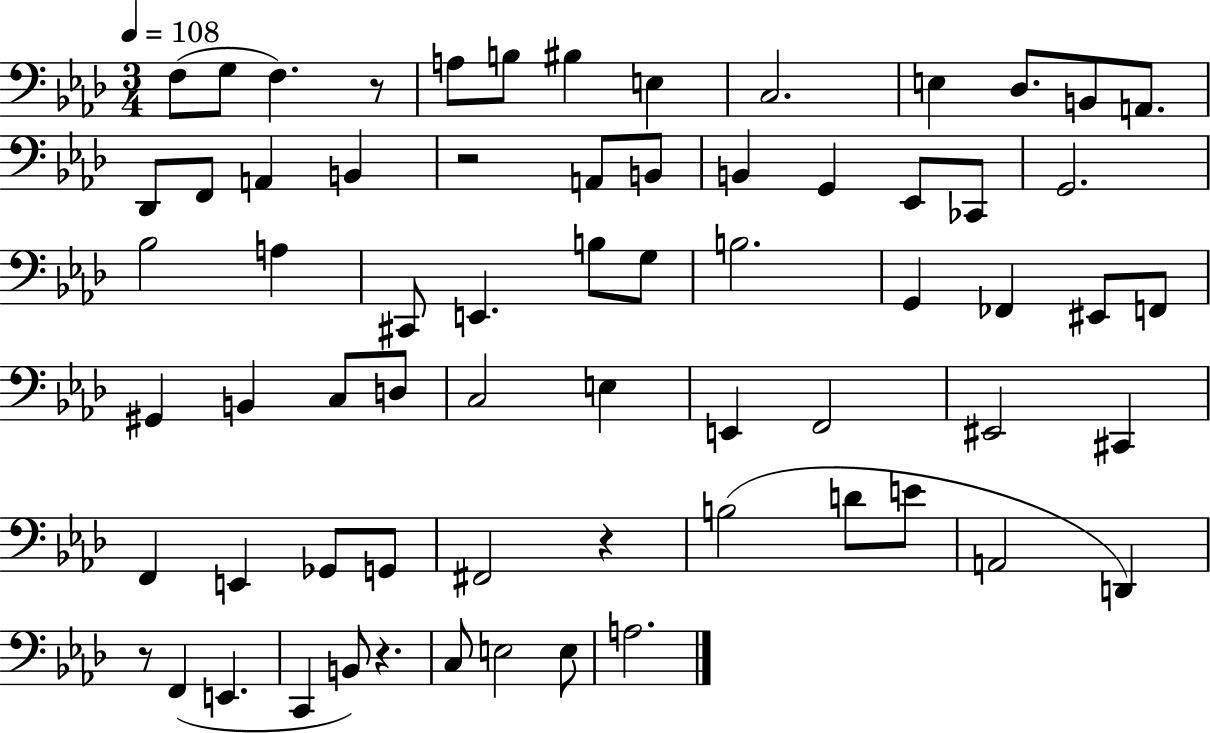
F3/e G3/e F3/q. R/e A3/e B3/e B#3/q E3/q C3/h. E3/q Db3/e. B2/e A2/e. Db2/e F2/e A2/q B2/q R/h A2/e B2/e B2/q G2/q Eb2/e Cb2/e G2/h. Bb3/h A3/q C#2/e E2/q. B3/e G3/e B3/h. G2/q Fb2/q E#2/e F2/e G#2/q B2/q C3/e D3/e C3/h E3/q E2/q F2/h E#2/h C#2/q F2/q E2/q Gb2/e G2/e F#2/h R/q B3/h D4/e E4/e A2/h D2/q R/e F2/q E2/q. C2/q B2/e R/q. C3/e E3/h E3/e A3/h.